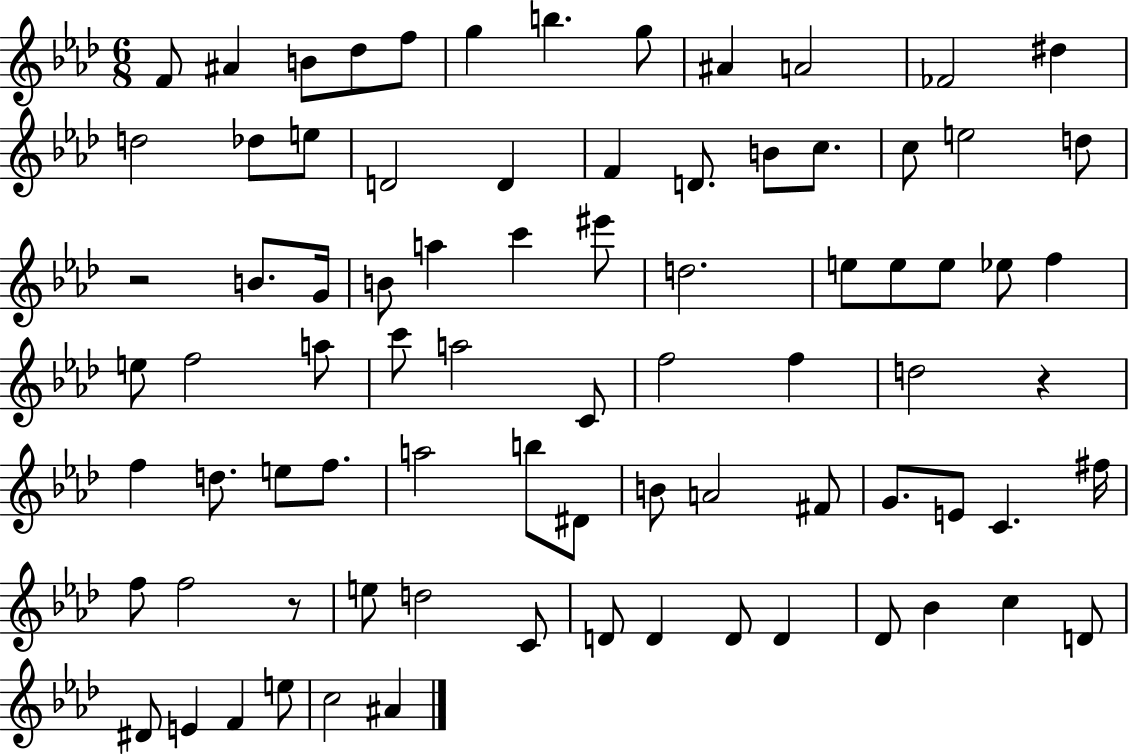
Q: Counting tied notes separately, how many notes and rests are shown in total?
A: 81